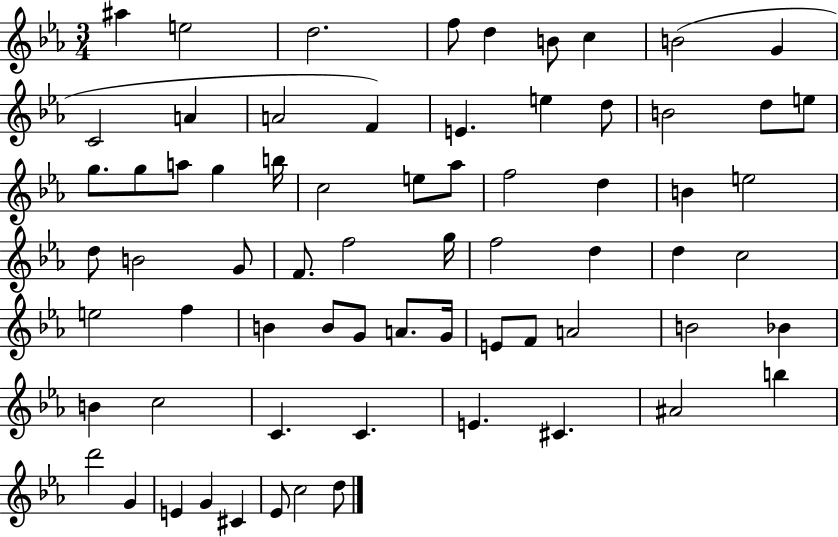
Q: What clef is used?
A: treble